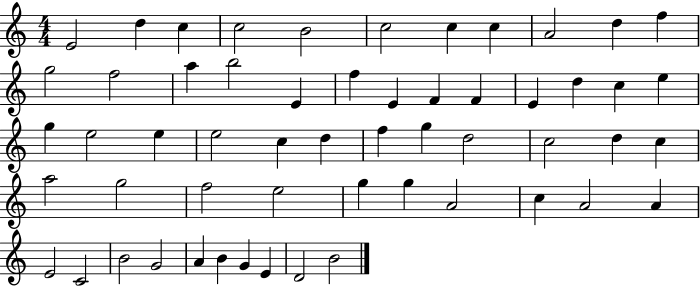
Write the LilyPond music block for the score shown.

{
  \clef treble
  \numericTimeSignature
  \time 4/4
  \key c \major
  e'2 d''4 c''4 | c''2 b'2 | c''2 c''4 c''4 | a'2 d''4 f''4 | \break g''2 f''2 | a''4 b''2 e'4 | f''4 e'4 f'4 f'4 | e'4 d''4 c''4 e''4 | \break g''4 e''2 e''4 | e''2 c''4 d''4 | f''4 g''4 d''2 | c''2 d''4 c''4 | \break a''2 g''2 | f''2 e''2 | g''4 g''4 a'2 | c''4 a'2 a'4 | \break e'2 c'2 | b'2 g'2 | a'4 b'4 g'4 e'4 | d'2 b'2 | \break \bar "|."
}